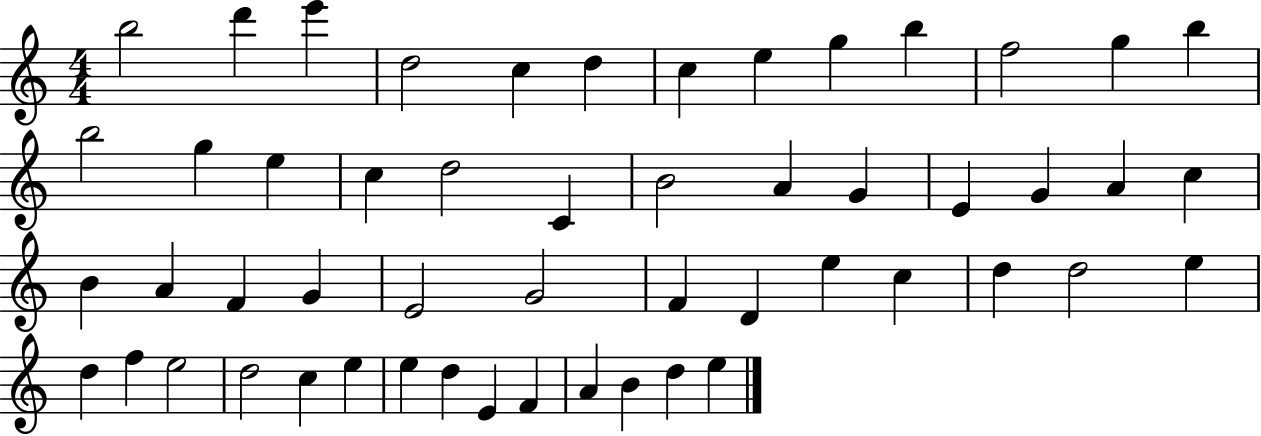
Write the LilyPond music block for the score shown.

{
  \clef treble
  \numericTimeSignature
  \time 4/4
  \key c \major
  b''2 d'''4 e'''4 | d''2 c''4 d''4 | c''4 e''4 g''4 b''4 | f''2 g''4 b''4 | \break b''2 g''4 e''4 | c''4 d''2 c'4 | b'2 a'4 g'4 | e'4 g'4 a'4 c''4 | \break b'4 a'4 f'4 g'4 | e'2 g'2 | f'4 d'4 e''4 c''4 | d''4 d''2 e''4 | \break d''4 f''4 e''2 | d''2 c''4 e''4 | e''4 d''4 e'4 f'4 | a'4 b'4 d''4 e''4 | \break \bar "|."
}